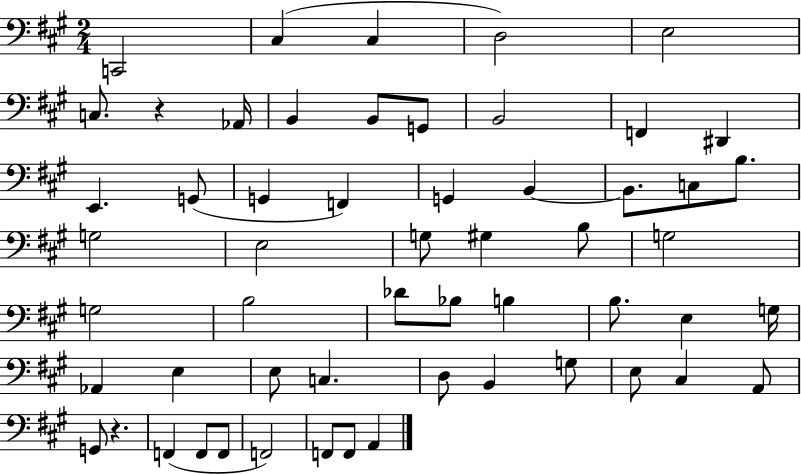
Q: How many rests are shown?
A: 2